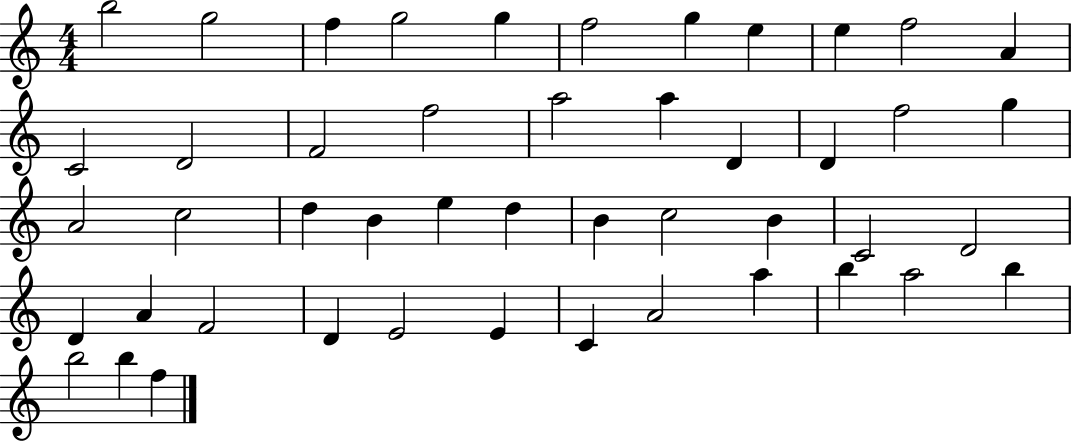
{
  \clef treble
  \numericTimeSignature
  \time 4/4
  \key c \major
  b''2 g''2 | f''4 g''2 g''4 | f''2 g''4 e''4 | e''4 f''2 a'4 | \break c'2 d'2 | f'2 f''2 | a''2 a''4 d'4 | d'4 f''2 g''4 | \break a'2 c''2 | d''4 b'4 e''4 d''4 | b'4 c''2 b'4 | c'2 d'2 | \break d'4 a'4 f'2 | d'4 e'2 e'4 | c'4 a'2 a''4 | b''4 a''2 b''4 | \break b''2 b''4 f''4 | \bar "|."
}